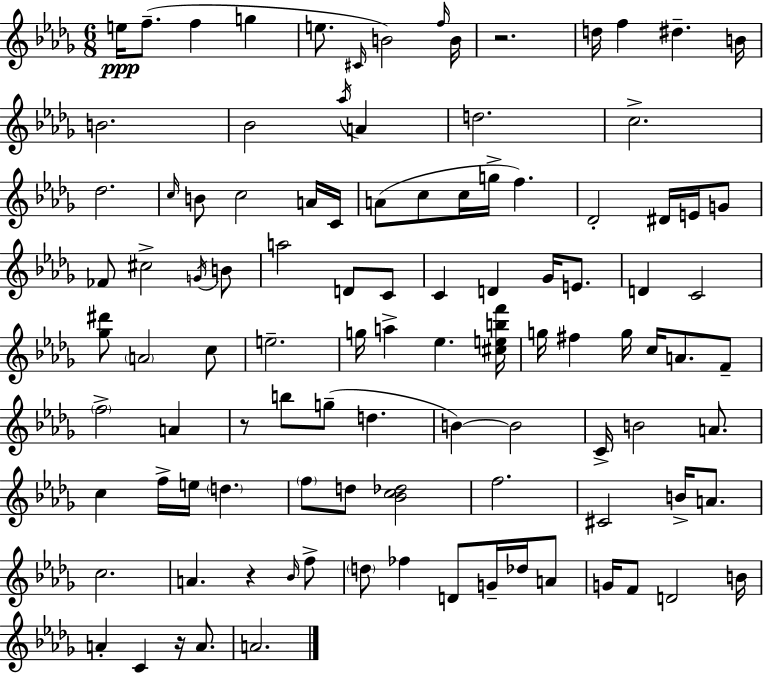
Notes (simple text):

E5/s F5/e. F5/q G5/q E5/e. {C#4/s} B4/h {F5/s} B4/s R/h. D5/s F5/q D#5/q. B4/s B4/h. Bb4/h {Ab5/s} A4/q D5/h. C5/h. Db5/h. {C5/s} B4/e C5/h A4/s C4/s A4/e C5/e C5/s G5/s F5/q. Db4/h D#4/s E4/s G4/e Fb4/e C#5/h {G4/s} B4/e A5/h D4/e C4/e C4/q D4/q Gb4/s E4/e. D4/q C4/h [Gb5,D#6]/e A4/h C5/e E5/h. G5/s A5/q Eb5/q. [C#5,E5,B5,F6]/s G5/s F#5/q G5/s C5/s A4/e. F4/e F5/h A4/q R/e B5/e G5/e D5/q. B4/q B4/h C4/s B4/h A4/e. C5/q F5/s E5/s D5/q. F5/e D5/e [Bb4,C5,Db5]/h F5/h. C#4/h B4/s A4/e. C5/h. A4/q. R/q {Bb4/s} F5/e D5/e Fb5/q D4/e G4/s Db5/s A4/e G4/s F4/e D4/h B4/s A4/q C4/q R/s A4/e. A4/h.